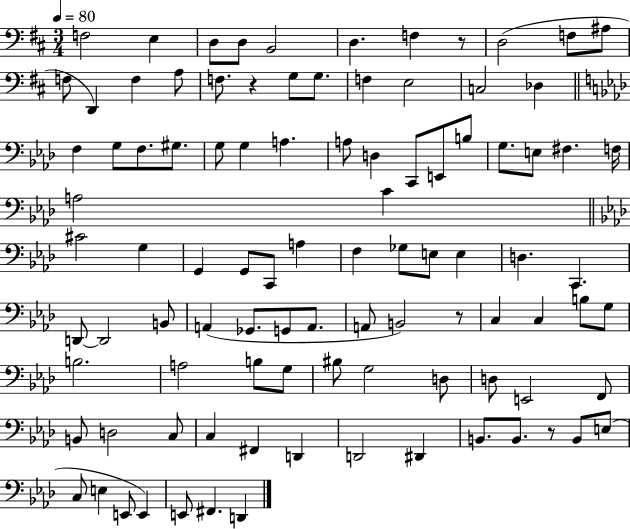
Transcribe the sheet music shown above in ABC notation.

X:1
T:
M:3/4
L:1/8
Q:1/4=80
K:D clef=bass
=F,4 E,2 | D, D, B,,4 | D,3 =F,2 z | (D,4 =F, ^A, |
=F, D,,2) =F,2 A, | =F,3/2 z2 G, G,3/2 | =F,2 E,4 | =C,4 _D,2 ||
K:Ab clef=bass
F,2 G, F,3/2 ^G,3/2 | G, G,2 =A,3 | =A, =D,2 C,, =E,, =B, | G,3/2 =E, ^F,3 =F,/2 |
=A,4 C2 ||
K:Ab clef=bass
^C4 G,2 | G,,2 G,, C,, =A,2 | F,2 _G, =E, =E,2 | =D,3 C,,3 |
=D,,- =D,,4 =B,, | (=A,,2 _G,,3/2 =G,, =A,,3/2 | =A,, =B,,4) z | C,2 C,2 =B, G, |
=B,6 | =A,4 =B, G, | ^B, G,4 =D, | =D, =E,,4 F,, |
=B,, =D,4 C, | C,2 ^F,,2 =D,,2 | =D,,4 ^D,,2 | =B,,3/2 =B,,3/2 z =B,, (=E, |
C, =E,2 =E,, =E,,2) | =E,, ^F,,3 =D,,2 |]